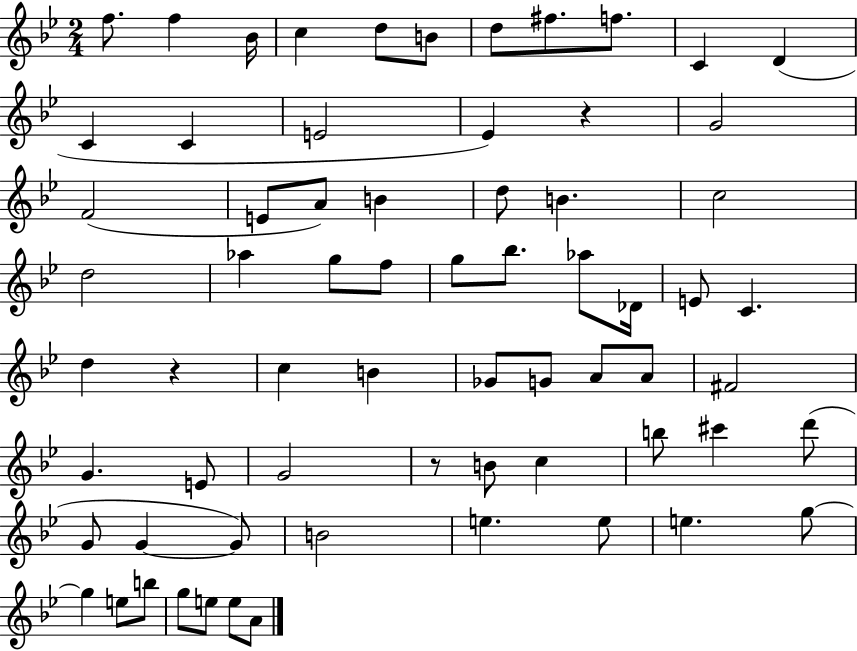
{
  \clef treble
  \numericTimeSignature
  \time 2/4
  \key bes \major
  f''8. f''4 bes'16 | c''4 d''8 b'8 | d''8 fis''8. f''8. | c'4 d'4( | \break c'4 c'4 | e'2 | ees'4) r4 | g'2 | \break f'2( | e'8 a'8) b'4 | d''8 b'4. | c''2 | \break d''2 | aes''4 g''8 f''8 | g''8 bes''8. aes''8 des'16 | e'8 c'4. | \break d''4 r4 | c''4 b'4 | ges'8 g'8 a'8 a'8 | fis'2 | \break g'4. e'8 | g'2 | r8 b'8 c''4 | b''8 cis'''4 d'''8( | \break g'8 g'4~ g'8) | b'2 | e''4. e''8 | e''4. g''8~ | \break g''4 e''8 b''8 | g''8 e''8 e''8 a'8 | \bar "|."
}